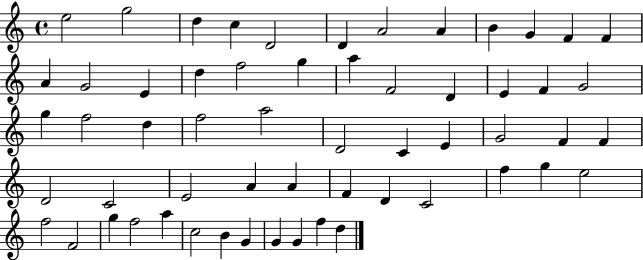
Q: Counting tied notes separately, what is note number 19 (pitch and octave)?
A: A5